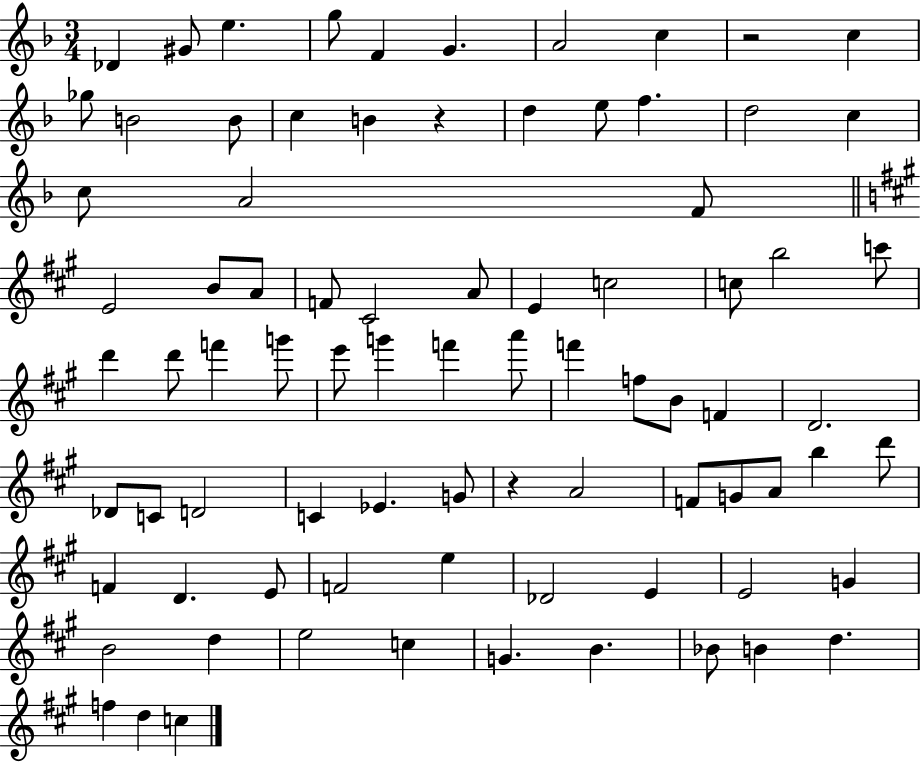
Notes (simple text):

Db4/q G#4/e E5/q. G5/e F4/q G4/q. A4/h C5/q R/h C5/q Gb5/e B4/h B4/e C5/q B4/q R/q D5/q E5/e F5/q. D5/h C5/q C5/e A4/h F4/e E4/h B4/e A4/e F4/e C#4/h A4/e E4/q C5/h C5/e B5/h C6/e D6/q D6/e F6/q G6/e E6/e G6/q F6/q A6/e F6/q F5/e B4/e F4/q D4/h. Db4/e C4/e D4/h C4/q Eb4/q. G4/e R/q A4/h F4/e G4/e A4/e B5/q D6/e F4/q D4/q. E4/e F4/h E5/q Db4/h E4/q E4/h G4/q B4/h D5/q E5/h C5/q G4/q. B4/q. Bb4/e B4/q D5/q. F5/q D5/q C5/q